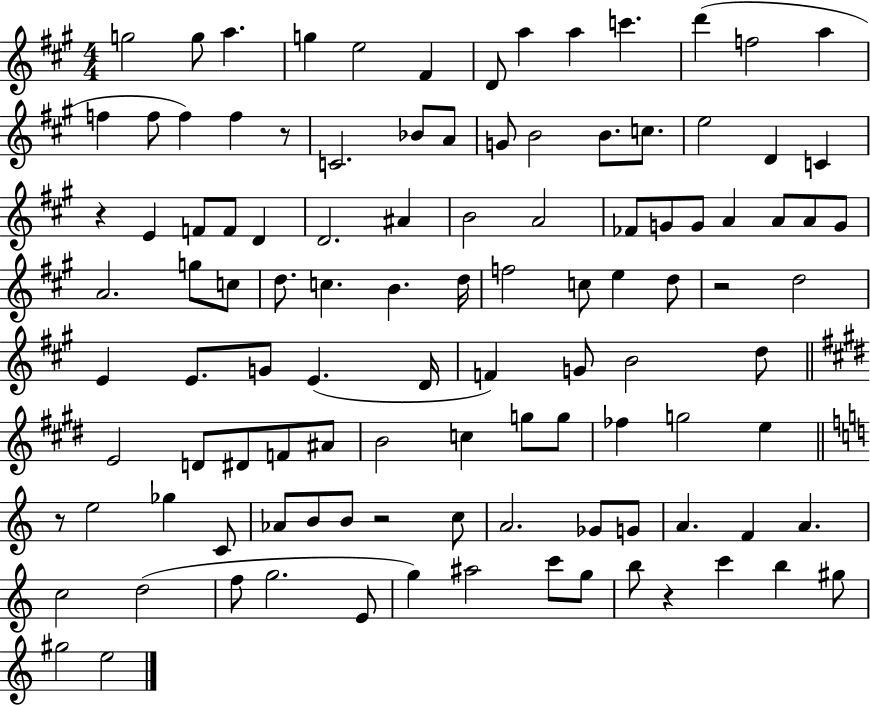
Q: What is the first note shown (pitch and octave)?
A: G5